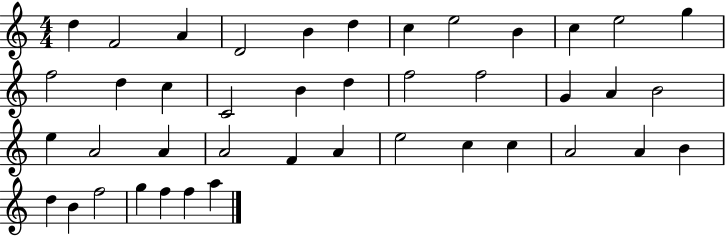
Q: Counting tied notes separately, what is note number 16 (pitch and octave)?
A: C4